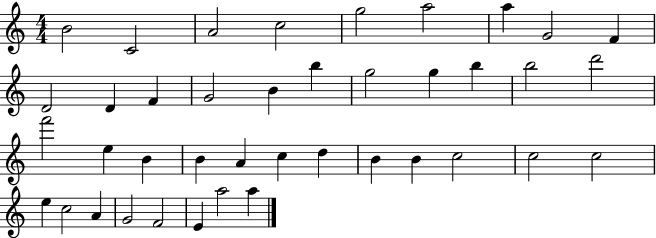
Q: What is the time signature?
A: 4/4